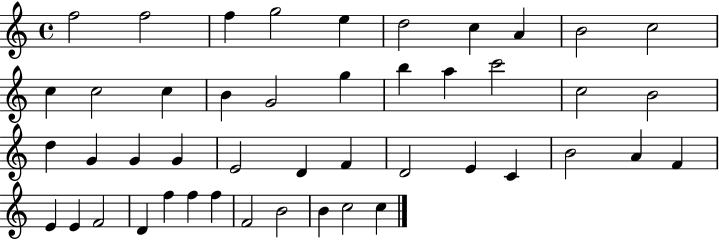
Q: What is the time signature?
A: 4/4